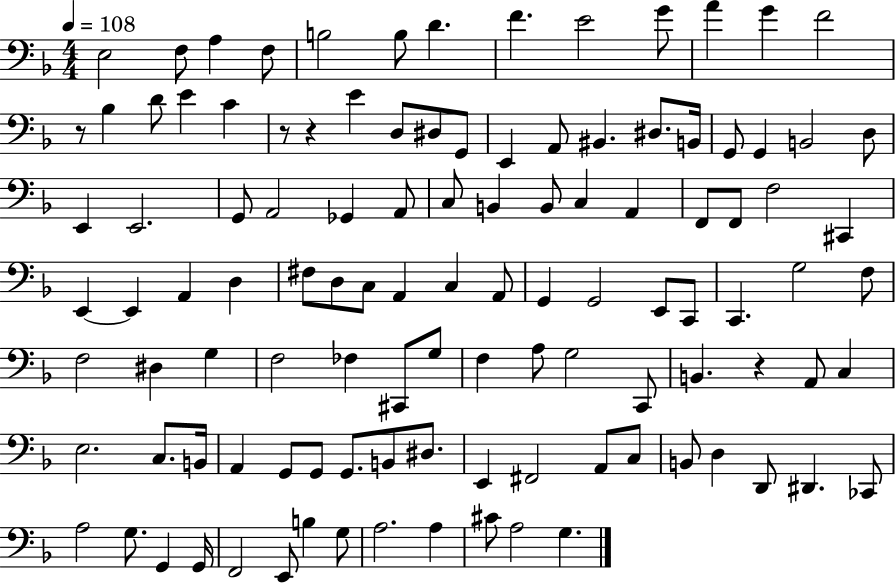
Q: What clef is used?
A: bass